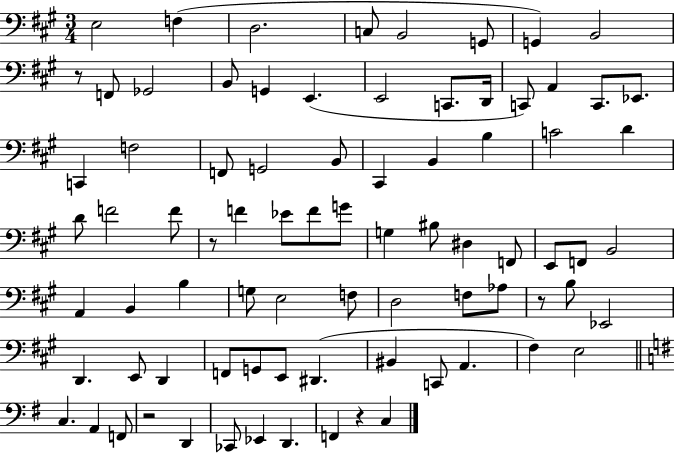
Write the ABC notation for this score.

X:1
T:
M:3/4
L:1/8
K:A clef=bass
E,4 (=F,2 | D,6 | =C, B,,4 =G,, | =G,,2) B,,4 |
z =F,, _G,,4 | B,, =G,,2 (E,,3 | E,,4 =C,,3/2 D,,/2 | =C,,) A,,2 =C,,3/2 _E,,3/2 |
=C,,2 =F,4 | =F,, =G,,4 B,, | C,,2 B,,2 B,2 | =C4 D2 |
D =F4 =F | z =F2 _E =F =G | =G,2 ^B, ^D,2 =F,, | E,, =F,, B,,4 |
A,,2 B,,2 B,2 | =G, E,4 =F, | D,4 =F, _A, | z B, _E,,4 |
D,,3 E,, D,,2 | =F,, =G,, E,, (^D,,3 | ^B,,2 =C,, A,,3 | F,2) E,4 ||
K:G clef=bass
C,3 A,,2 =F,, | z4 D,,2 | _C,, _E,,2 D,,3 | =F,,2 z2 C,2 |]